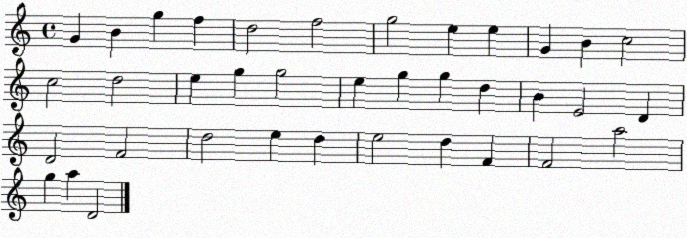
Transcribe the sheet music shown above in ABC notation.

X:1
T:
M:C
L:1/8
K:C
G2 B2 g2 f2 | d4 f4 | g4 e2 e2 | G2 B2 c4 |
c4 d4 | e2 g2 g4 | e2 g2 g2 d2 | B2 E4 D2 |
D4 F4 | d4 e2 d2 | e4 d2 F2 | F4 a4 |
g2 a2 D4 |]